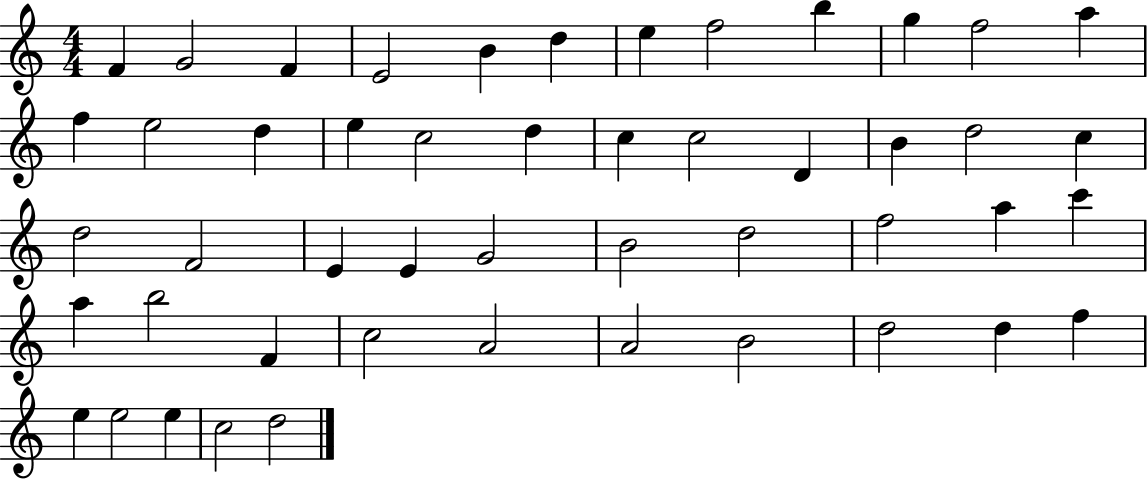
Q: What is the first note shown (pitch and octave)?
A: F4